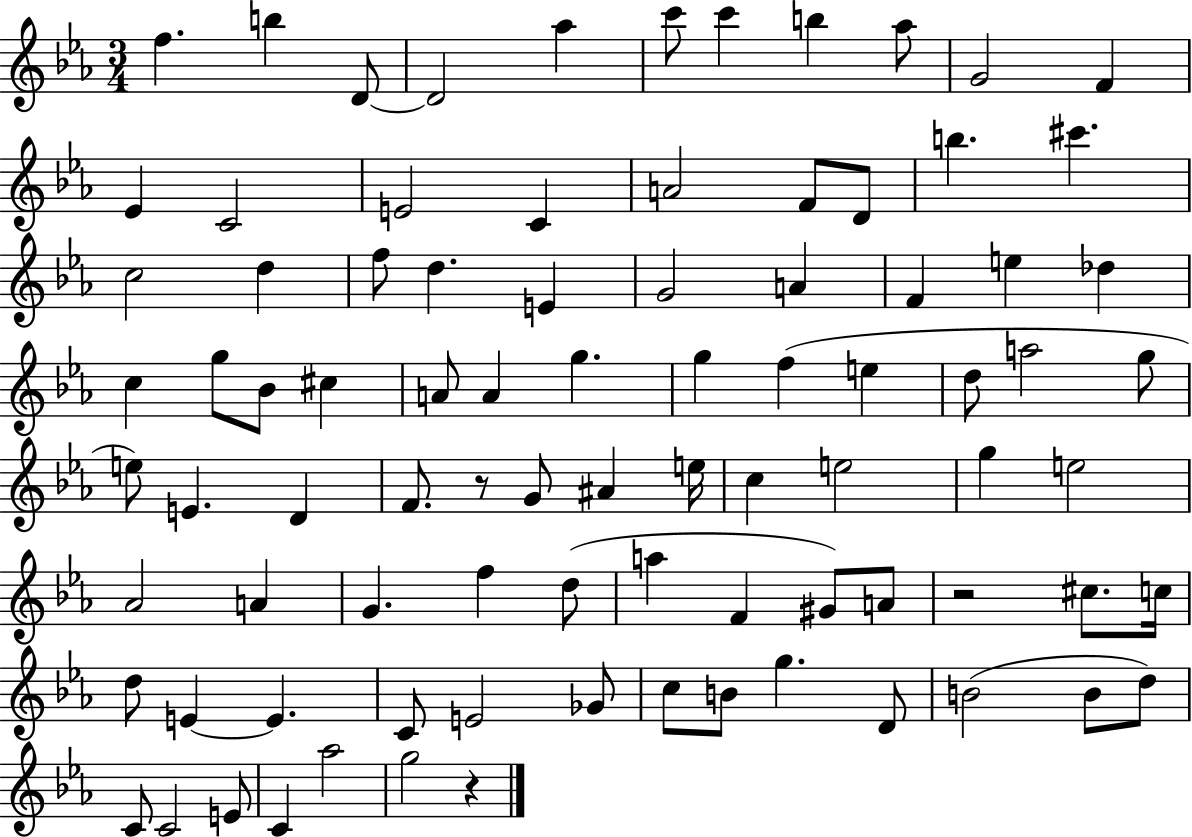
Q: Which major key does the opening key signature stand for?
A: Eb major